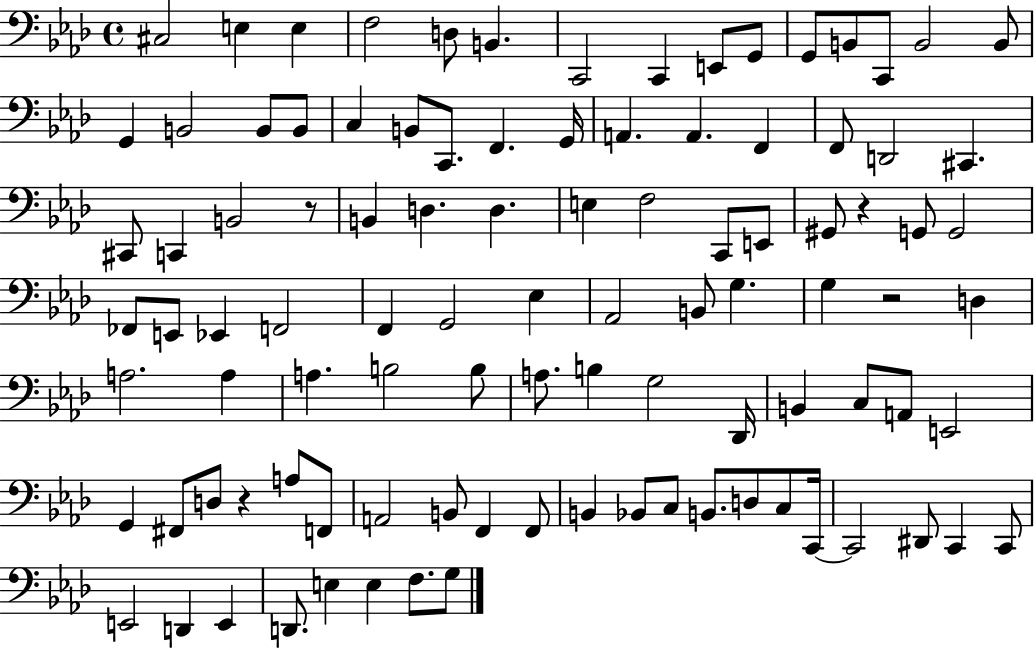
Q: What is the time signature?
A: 4/4